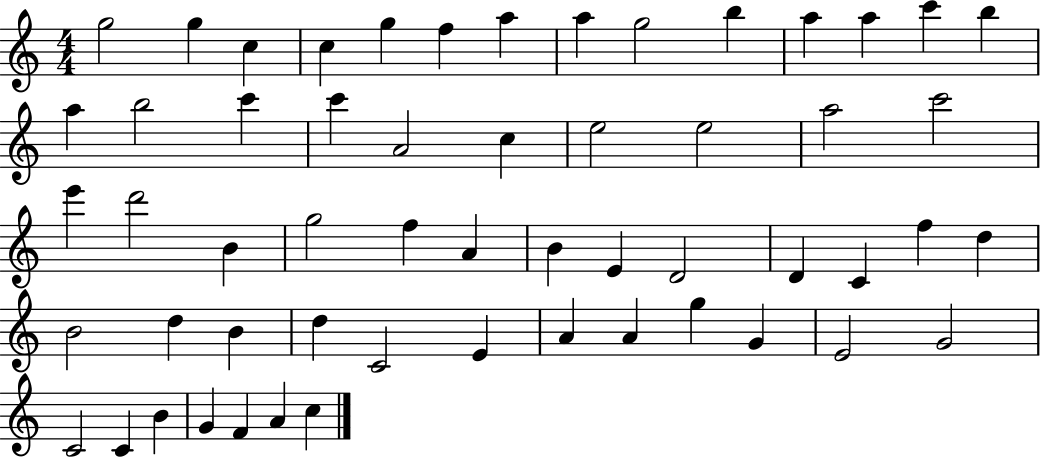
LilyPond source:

{
  \clef treble
  \numericTimeSignature
  \time 4/4
  \key c \major
  g''2 g''4 c''4 | c''4 g''4 f''4 a''4 | a''4 g''2 b''4 | a''4 a''4 c'''4 b''4 | \break a''4 b''2 c'''4 | c'''4 a'2 c''4 | e''2 e''2 | a''2 c'''2 | \break e'''4 d'''2 b'4 | g''2 f''4 a'4 | b'4 e'4 d'2 | d'4 c'4 f''4 d''4 | \break b'2 d''4 b'4 | d''4 c'2 e'4 | a'4 a'4 g''4 g'4 | e'2 g'2 | \break c'2 c'4 b'4 | g'4 f'4 a'4 c''4 | \bar "|."
}